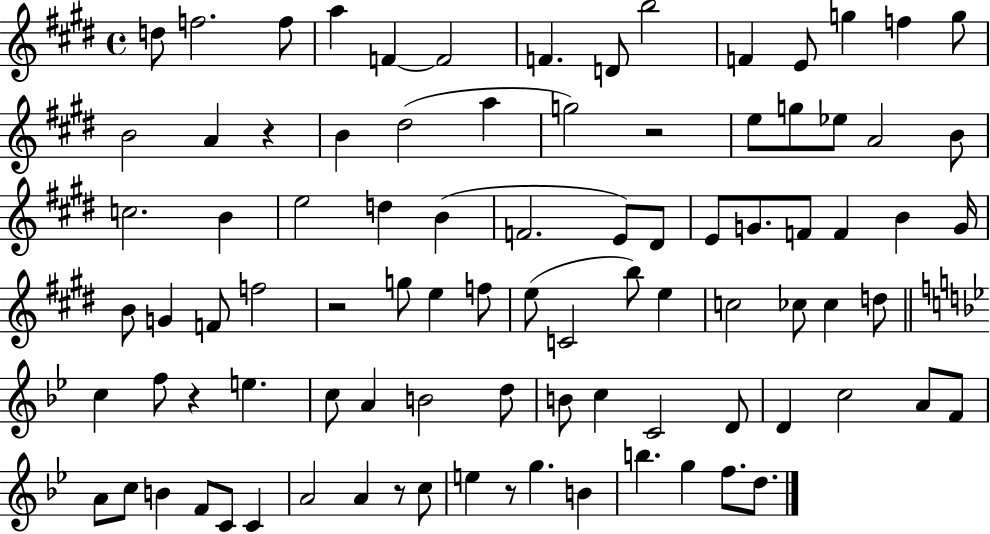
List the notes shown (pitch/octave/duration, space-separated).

D5/e F5/h. F5/e A5/q F4/q F4/h F4/q. D4/e B5/h F4/q E4/e G5/q F5/q G5/e B4/h A4/q R/q B4/q D#5/h A5/q G5/h R/h E5/e G5/e Eb5/e A4/h B4/e C5/h. B4/q E5/h D5/q B4/q F4/h. E4/e D#4/e E4/e G4/e. F4/e F4/q B4/q G4/s B4/e G4/q F4/e F5/h R/h G5/e E5/q F5/e E5/e C4/h B5/e E5/q C5/h Cb5/e Cb5/q D5/e C5/q F5/e R/q E5/q. C5/e A4/q B4/h D5/e B4/e C5/q C4/h D4/e D4/q C5/h A4/e F4/e A4/e C5/e B4/q F4/e C4/e C4/q A4/h A4/q R/e C5/e E5/q R/e G5/q. B4/q B5/q. G5/q F5/e. D5/e.